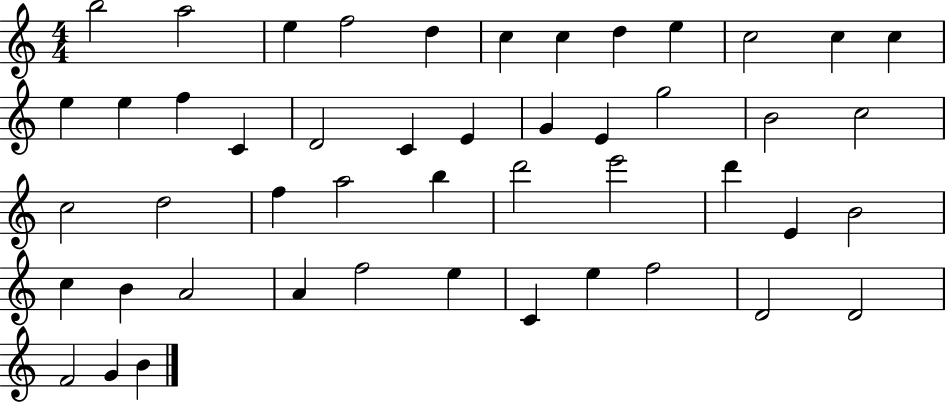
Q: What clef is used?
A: treble